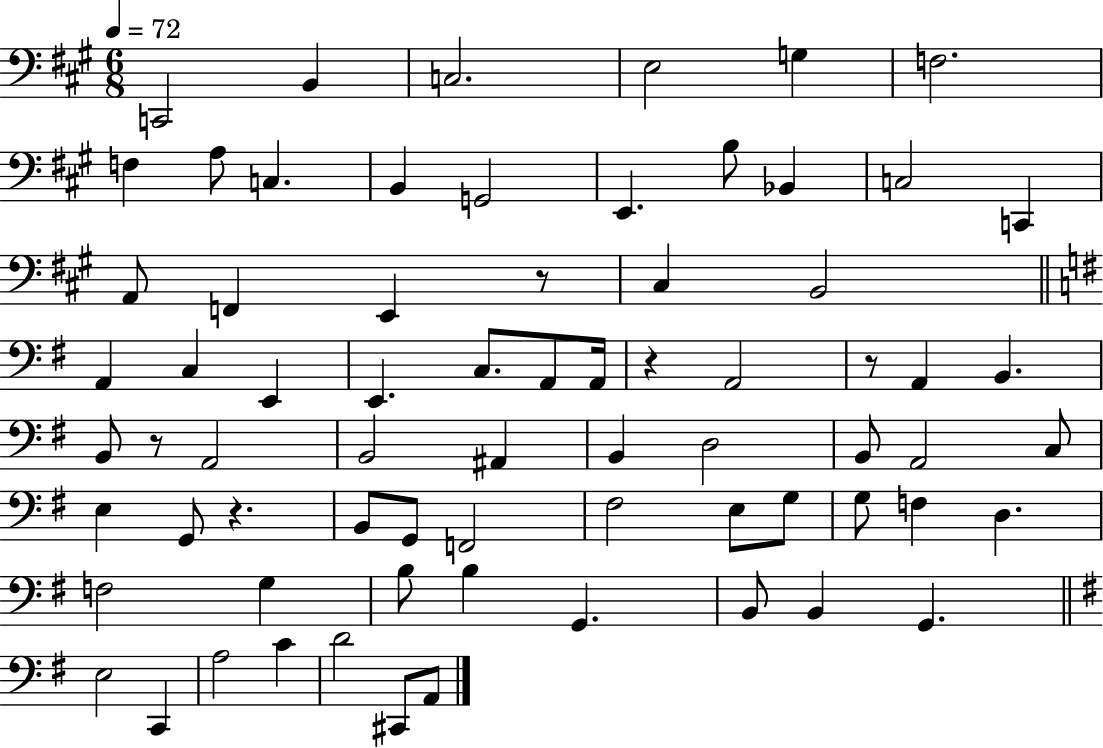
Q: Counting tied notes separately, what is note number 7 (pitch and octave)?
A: F3